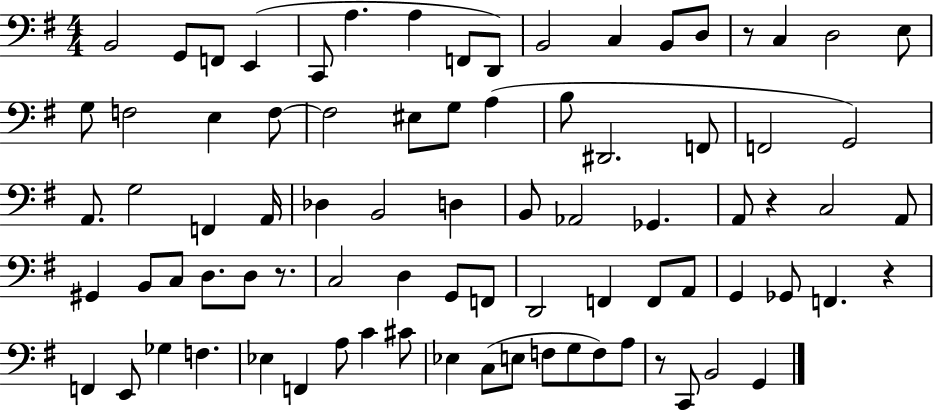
X:1
T:
M:4/4
L:1/8
K:G clef=bass
B,,4 G,, =F,, (E,,2 | C,, A,3 A,2 =F,, D,,) | B,,4 C,2 B,, D, | z C,2 D,4 E, |
G, =F,4 E,2 =F,- | =F,4 ^E, G, (A,2 | B, ^D,,6 =F,, | =F,,4 G,,4) |
A,,3/2 G,4 =F,,2 A,,/2 | _D,2 B,,4 =D,2 | B,, _A,,4 _G,,3 | A,, z2 C,4 A,, |
^G,,2 B,, C, D,3/2 D, z3/2 | C,4 D,2 G,, =F,, | D,,4 =F,,2 =F,, A,, | G,,2 _G,, =F,,3 z2 |
=F,,2 E,, _G,2 =F,3 | _E,2 =F,,2 A, C2 ^C | _E,2 (C, =E, =F, G, =F,) A, | z C,, B,,4 G,,2 |]